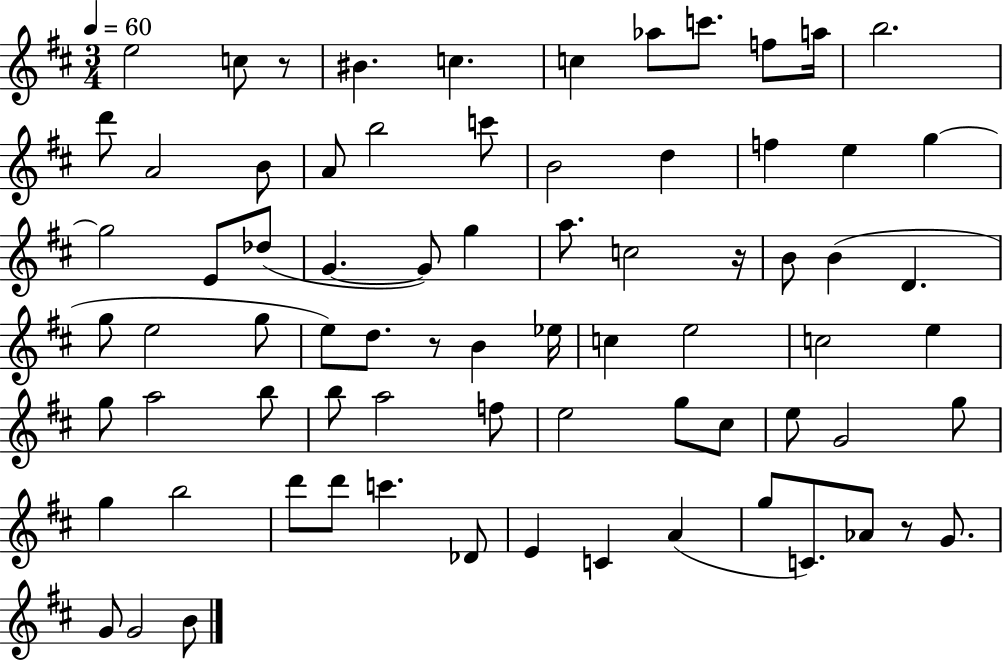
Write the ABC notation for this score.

X:1
T:
M:3/4
L:1/8
Q:1/4=60
K:D
e4 =c z | ^B3 =c3 | =c2 _a =c'3/2 =f =a/2 | b6 |
d' A4 B | A b4 =c' | B4 d2 | =f2 e2 g2- |
g4 E (_d | G3- G) g2 | a3/2 =c4 z/2 | B (B2 D3 |
g e4 g | e) d3/2 z B2 _e/2 | =c2 e4 | =c4 e2 |
g a4 b | b a4 =f | e4 g c | e G4 g |
g2 b4 | d' d' =c'3 _D | E2 =C2 (A2 | g =C3/2) _A z G3/2 |
G G4 B |]